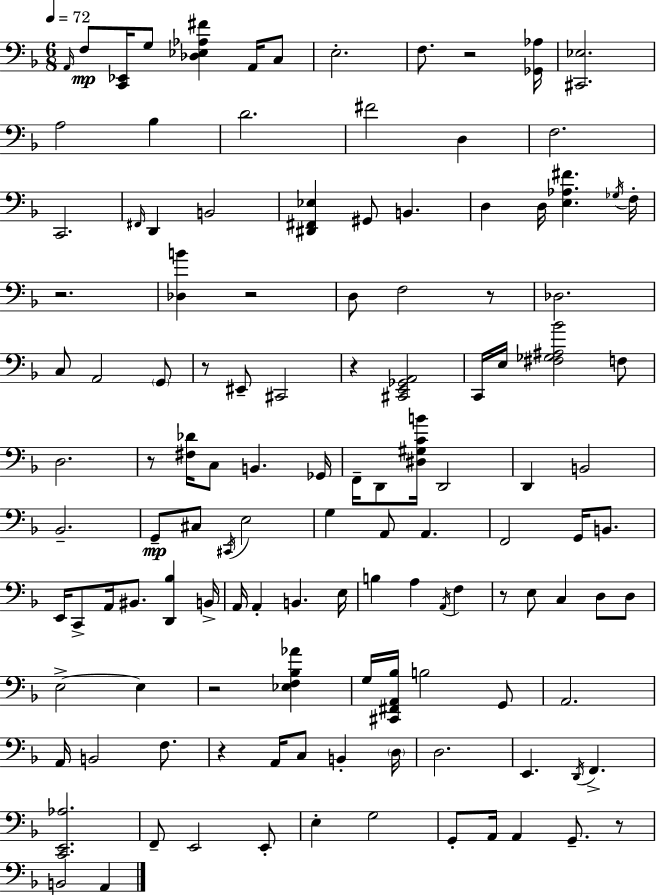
X:1
T:
M:6/8
L:1/8
Q:1/4=72
K:F clef=bass
{A,,/2} !mp!F, [C,,_E,,]/2 G, [_D,_E,_A,^F]2 =A,,/2 C, | .E,6 | F,3/2 z4 [_G,,_A,]/2 | [^C,,_E,]6 |
A,4 B,2 | D6 | ^F4 D,2 | F,6 |
C,,6 | {^F,,/2} D,,2 =B,,4 | [^D,,^F,,_E,]2 ^G,, =B,,3 | D,2 D,/2 [E,_A,^F]3 {/_G,/2} .=F,/2 |
z6 | [_D,=B]2 z4 | D, F,4 z | _D,6 |
C, A,,4 G,, | z !tenuto!^E,, ^C,,4 | z2 [^C,,E,,_G,,A,,]4 | C,,/2 E,/2 [^F,_G,^A,B]4 =F, |
D,6 | z [^F,_D]/2 C, =B,,3 _G,,/2 | !tenuto!F,,/2 D,, [^D,^G,C=B]/2 =D,,4 | D,,2 =B,,4 |
!tenuto!B,,6 | !mp!!tenuto!G,, ^C, {/^C,,/2} E,4 | G,2 A,, A,,3 | F,,4 G,,/2 =B,,3/2 |
E,,/2 !accent!C,, A,,/2 ^B,,3/2 [D,,_B,]2 !accent!=B,,/2 | A,,/2 .A,,2 =B,,3 E,/2 | =B,2 A,2 {/A,,/2} F,2 | z E, C,2 D, D, |
!accent!E,4- E,2 | z4 [_E,F,B,_A]2 | G,/2 [^C,,^F,,A,,B,]/2 =B,4 G,, | A,,6 |
A,,/2 =B,,4 F,3/2 | z2 A,,/2 C, .=B,,2 D,/2 | D,6 | E,,3 {/D,,/2} !accent!F,,3 |
[C,,E,,_A,]6 | !tenuto!F,, E,,4 .E,, | .E,2 G,4 | .G,, A,,/2 A,,2 !tenuto!G,,3/2 z |
=B,,4 A,,2 |]